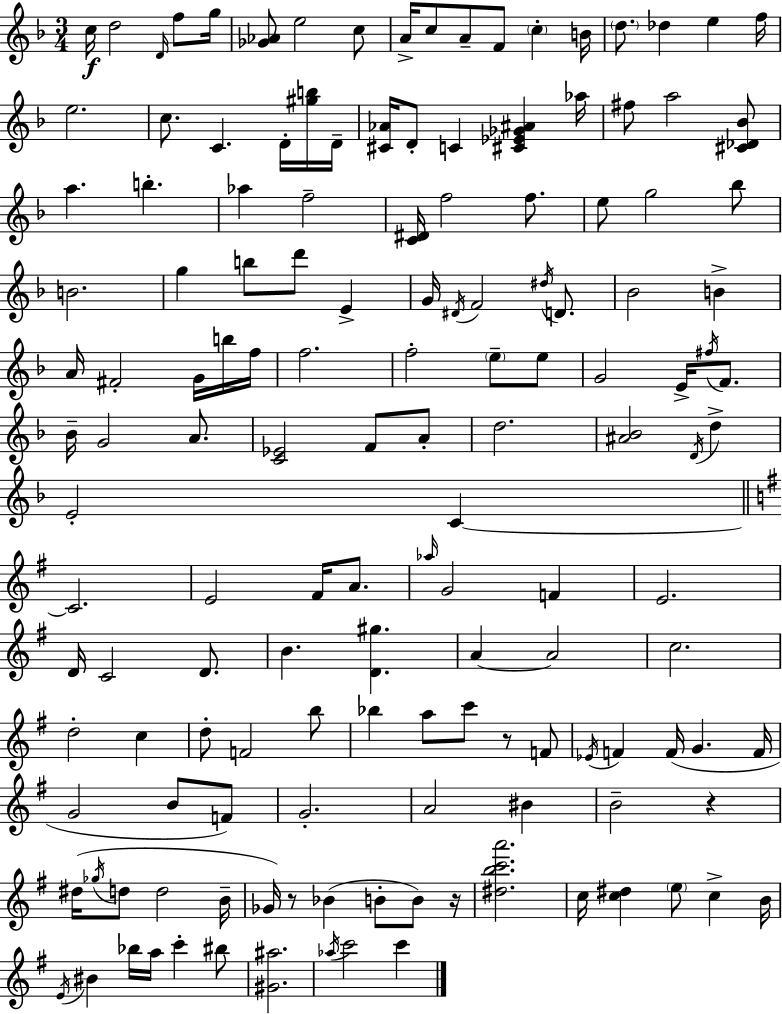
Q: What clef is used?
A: treble